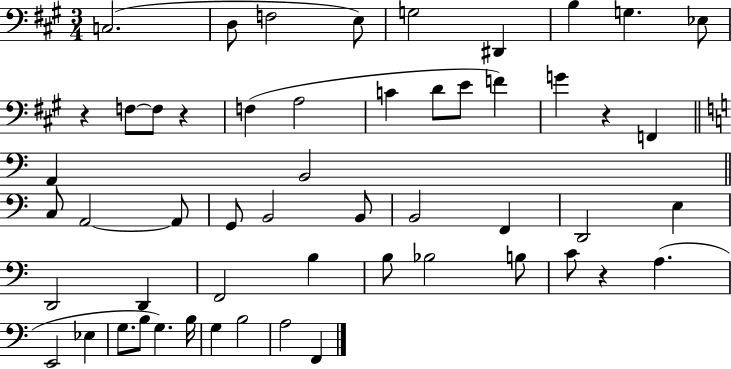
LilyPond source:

{
  \clef bass
  \numericTimeSignature
  \time 3/4
  \key a \major
  c2.( | d8 f2 e8) | g2 dis,4 | b4 g4. ees8 | \break r4 f8~ f8 r4 | f4( a2 | c'4 d'8 e'8 f'4) | g'4 r4 f,4 | \break \bar "||" \break \key a \minor a,4 b,2 | \bar "||" \break \key c \major c8 a,2~ a,8 | g,8 b,2 b,8 | b,2 f,4 | d,2 e4 | \break d,2 d,4 | f,2 b4 | b8 bes2 b8 | c'8 r4 a4.( | \break e,2 ees4 | g8. b8 g4.) b16 | g4 b2 | a2 f,4 | \break \bar "|."
}